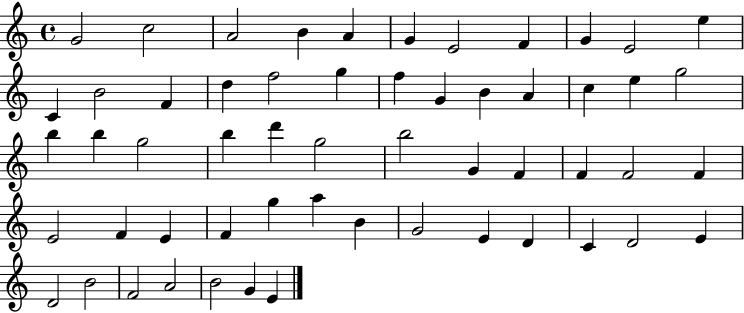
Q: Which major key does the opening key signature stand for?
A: C major